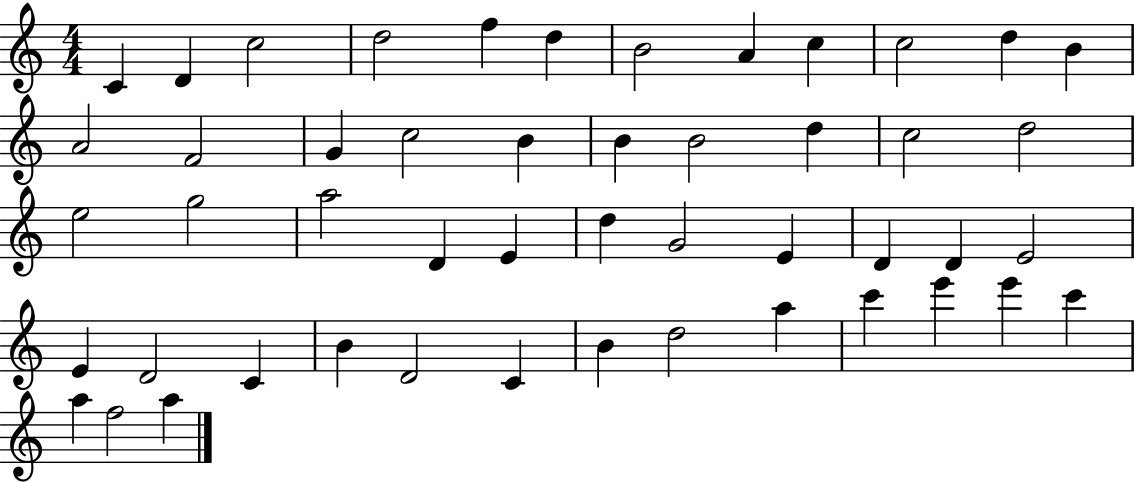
X:1
T:
M:4/4
L:1/8
K:C
C2 D2 c4 | d4 f2 d2 | B4 A2 c2 | c4 d2 B2 |
A4 F4 | G2 c4 B2 | B2 B4 d2 | c4 d4 |
e4 g4 | a4 D2 E2 | d2 G4 E2 | D2 D2 E4 |
E2 D4 C2 | B2 D4 C2 | B2 d4 a2 | c'2 e'2 e'2 c'2 |
a2 f4 a2 |]